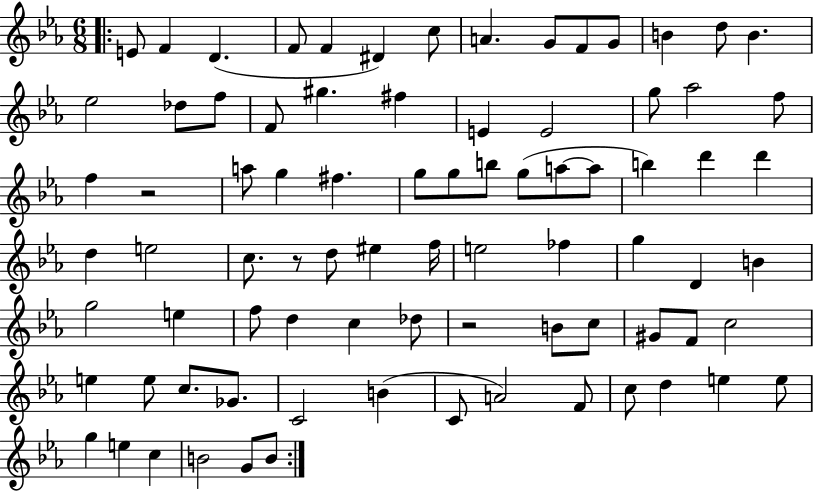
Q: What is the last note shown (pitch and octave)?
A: B4